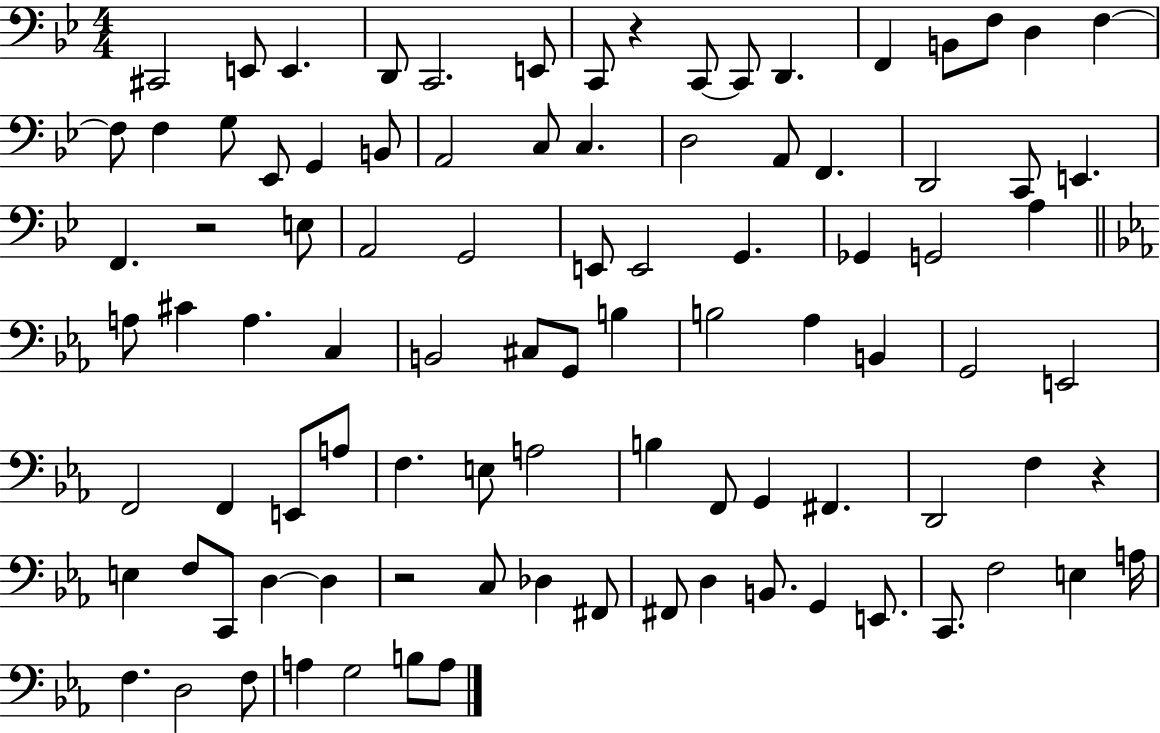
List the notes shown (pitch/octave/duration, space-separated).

C#2/h E2/e E2/q. D2/e C2/h. E2/e C2/e R/q C2/e C2/e D2/q. F2/q B2/e F3/e D3/q F3/q F3/e F3/q G3/e Eb2/e G2/q B2/e A2/h C3/e C3/q. D3/h A2/e F2/q. D2/h C2/e E2/q. F2/q. R/h E3/e A2/h G2/h E2/e E2/h G2/q. Gb2/q G2/h A3/q A3/e C#4/q A3/q. C3/q B2/h C#3/e G2/e B3/q B3/h Ab3/q B2/q G2/h E2/h F2/h F2/q E2/e A3/e F3/q. E3/e A3/h B3/q F2/e G2/q F#2/q. D2/h F3/q R/q E3/q F3/e C2/e D3/q D3/q R/h C3/e Db3/q F#2/e F#2/e D3/q B2/e. G2/q E2/e. C2/e. F3/h E3/q A3/s F3/q. D3/h F3/e A3/q G3/h B3/e A3/e